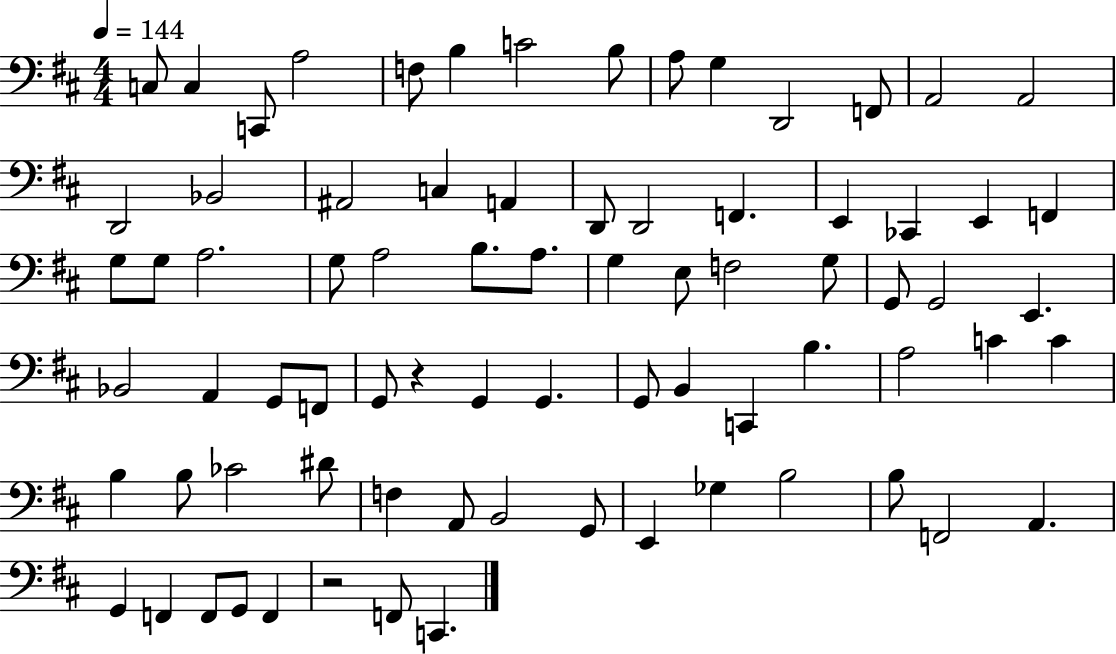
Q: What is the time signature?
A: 4/4